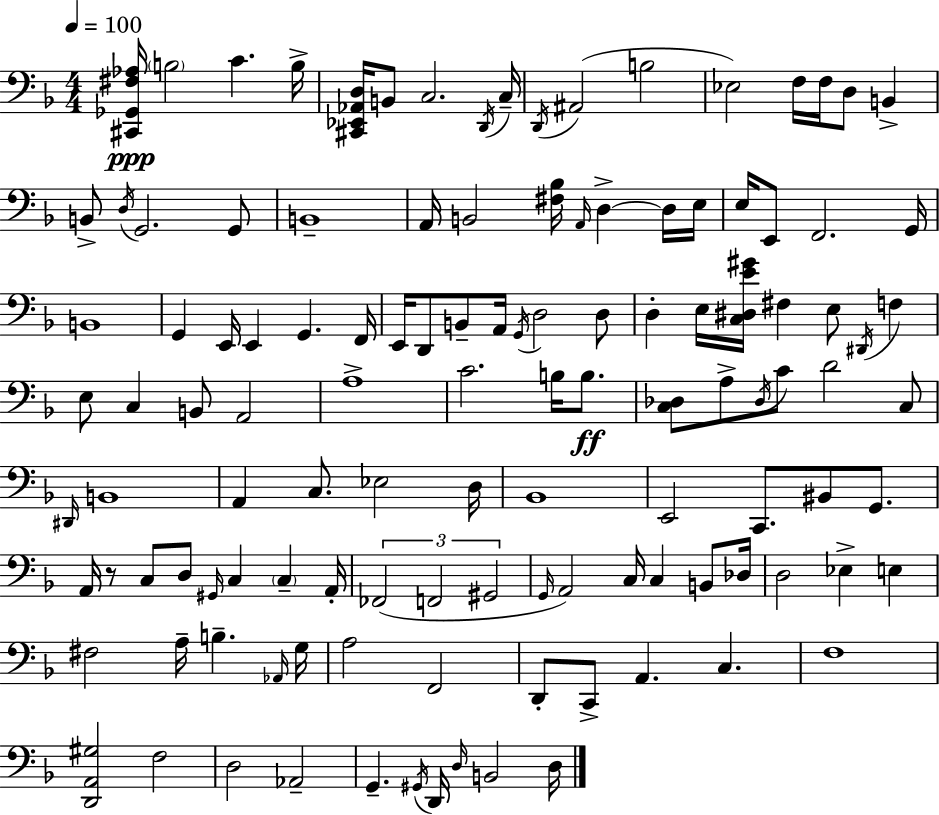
[C#2,Gb2,F#3,Ab3]/s B3/h C4/q. B3/s [C#2,Eb2,Ab2,D3]/s B2/e C3/h. {D2/s} C3/s {D2/s} A#2/h B3/h Eb3/h F3/s F3/s D3/e B2/q B2/e {D3/s} G2/h. G2/e B2/w A2/s B2/h [F#3,Bb3]/s {A2/s} D3/q D3/s E3/s E3/s E2/e F2/h. G2/s B2/w G2/q E2/s E2/q G2/q. F2/s E2/s D2/e B2/e A2/s {G2/s} D3/h D3/e D3/q E3/s [C3,D#3,E4,G#4]/s F#3/q E3/e {D#2/s} F3/q E3/e C3/q B2/e A2/h A3/w C4/h. B3/s B3/e. [C3,Db3]/e A3/e {Db3/s} C4/e D4/h C3/e {D#2/s} B2/w A2/q C3/e. Eb3/h D3/s Bb2/w E2/h C2/e. B#2/e G2/e. A2/s R/e C3/e D3/e {G#2/s} C3/q C3/q A2/s 3(Fb2/h F2/h G#2/h) {G2/s} A2/h C3/s C3/q B2/e Db3/s D3/h Eb3/q E3/q F#3/h A3/s B3/q. {Ab2/s} G3/s A3/h F2/h D2/e C2/e A2/q. C3/q. F3/w [D2,A2,G#3]/h F3/h D3/h Ab2/h G2/q. {G#2/s} D2/s {D3/s} B2/h D3/s